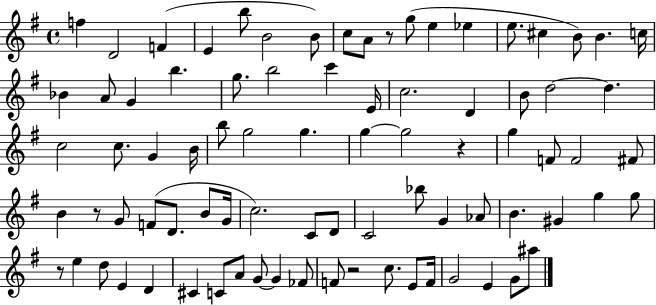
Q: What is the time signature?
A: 4/4